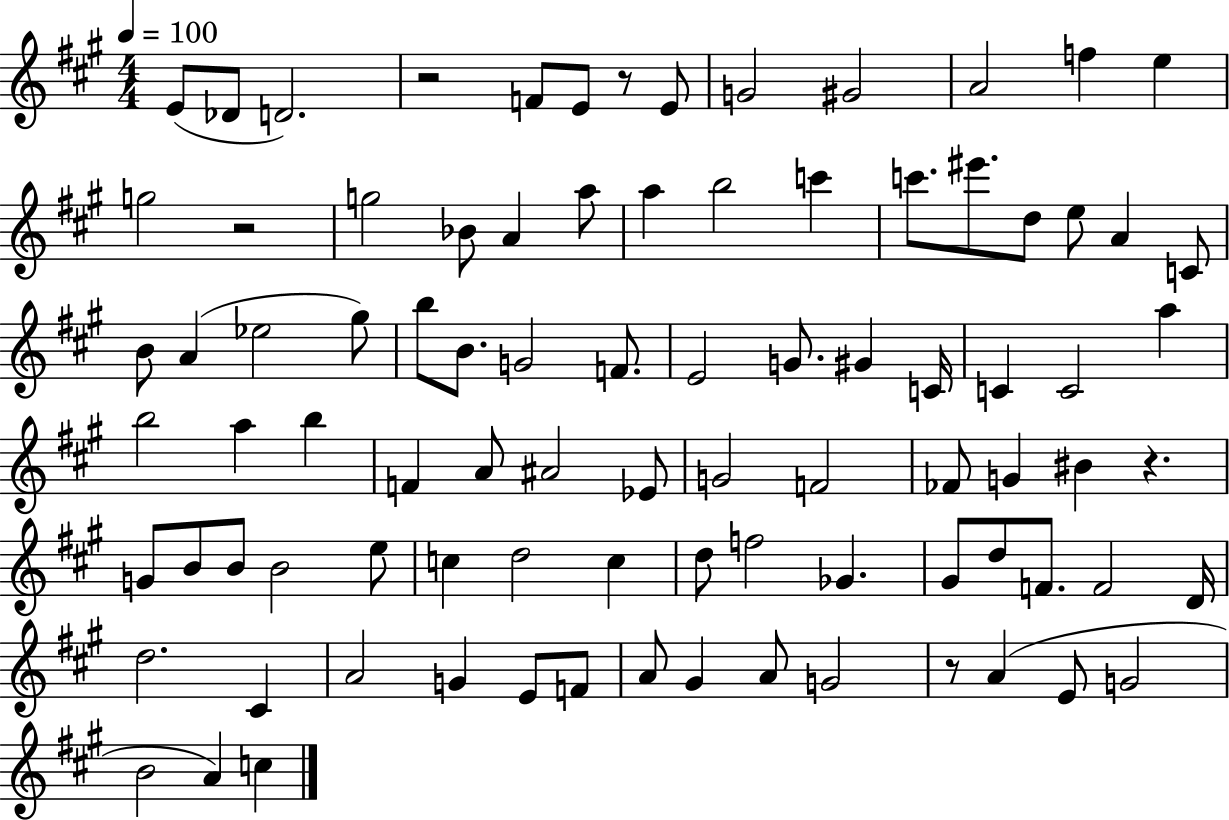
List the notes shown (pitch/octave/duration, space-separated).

E4/e Db4/e D4/h. R/h F4/e E4/e R/e E4/e G4/h G#4/h A4/h F5/q E5/q G5/h R/h G5/h Bb4/e A4/q A5/e A5/q B5/h C6/q C6/e. E#6/e. D5/e E5/e A4/q C4/e B4/e A4/q Eb5/h G#5/e B5/e B4/e. G4/h F4/e. E4/h G4/e. G#4/q C4/s C4/q C4/h A5/q B5/h A5/q B5/q F4/q A4/e A#4/h Eb4/e G4/h F4/h Fb4/e G4/q B#4/q R/q. G4/e B4/e B4/e B4/h E5/e C5/q D5/h C5/q D5/e F5/h Gb4/q. G#4/e D5/e F4/e. F4/h D4/s D5/h. C#4/q A4/h G4/q E4/e F4/e A4/e G#4/q A4/e G4/h R/e A4/q E4/e G4/h B4/h A4/q C5/q